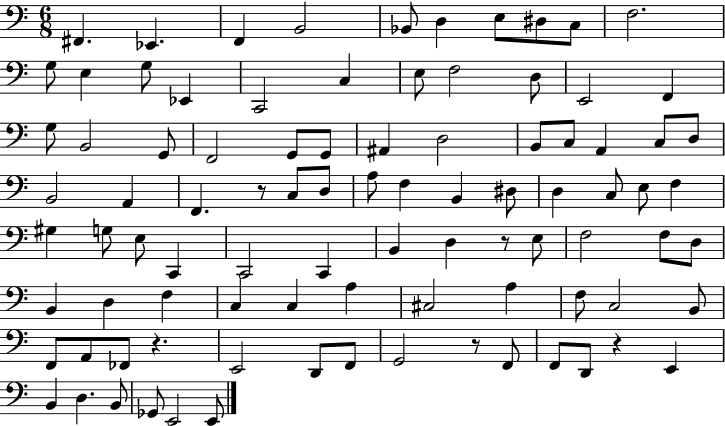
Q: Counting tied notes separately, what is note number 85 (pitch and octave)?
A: Gb2